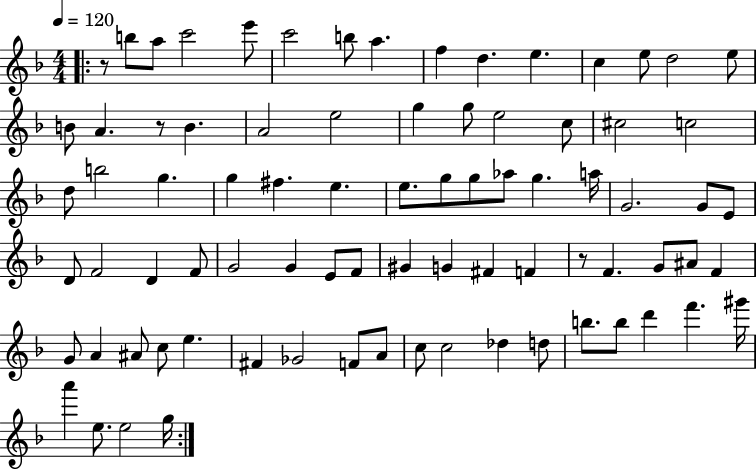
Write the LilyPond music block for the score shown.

{
  \clef treble
  \numericTimeSignature
  \time 4/4
  \key f \major
  \tempo 4 = 120
  \repeat volta 2 { \bar ".|:" r8 b''8 a''8 c'''2 e'''8 | c'''2 b''8 a''4. | f''4 d''4. e''4. | c''4 e''8 d''2 e''8 | \break b'8 a'4. r8 b'4. | a'2 e''2 | g''4 g''8 e''2 c''8 | cis''2 c''2 | \break d''8 b''2 g''4. | g''4 fis''4. e''4. | e''8. g''8 g''8 aes''8 g''4. a''16 | g'2. g'8 e'8 | \break d'8 f'2 d'4 f'8 | g'2 g'4 e'8 f'8 | gis'4 g'4 fis'4 f'4 | r8 f'4. g'8 ais'8 f'4 | \break g'8 a'4 ais'8 c''8 e''4. | fis'4 ges'2 f'8 a'8 | c''8 c''2 des''4 d''8 | b''8. b''8 d'''4 f'''4. gis'''16 | \break a'''4 e''8. e''2 g''16 | }
}